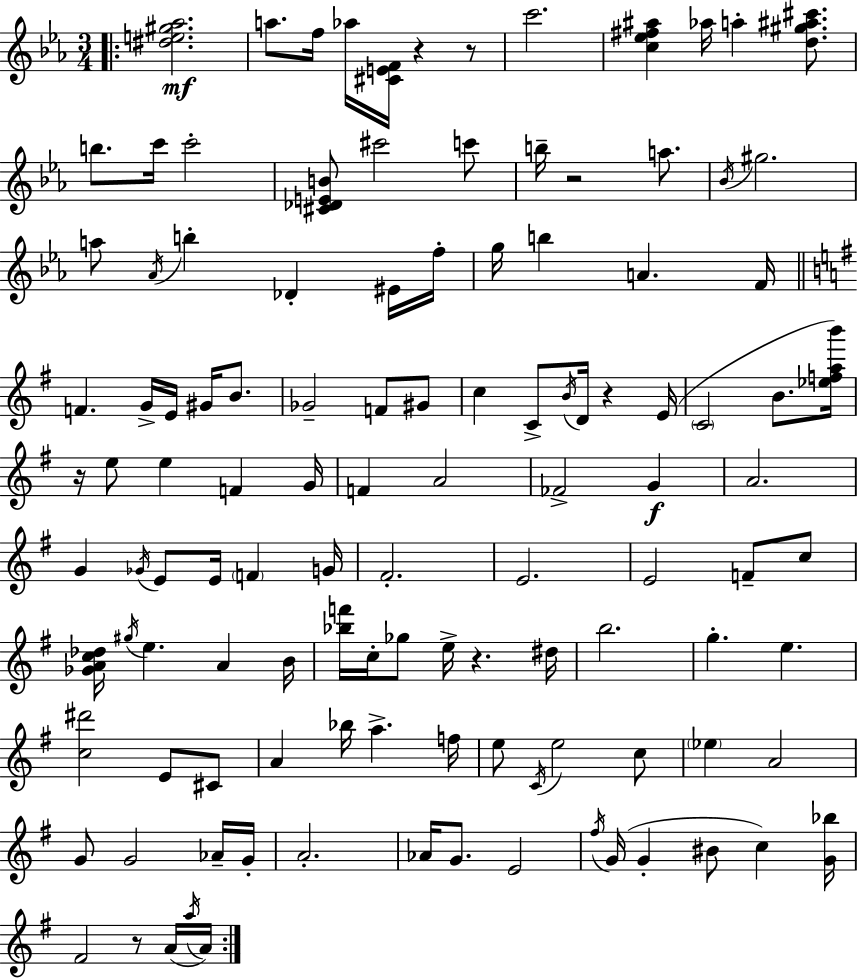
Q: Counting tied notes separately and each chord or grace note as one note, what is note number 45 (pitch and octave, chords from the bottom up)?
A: B4